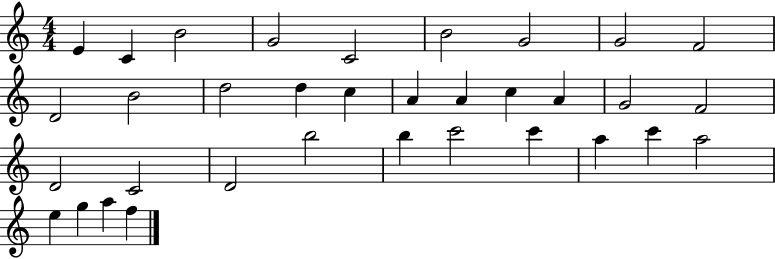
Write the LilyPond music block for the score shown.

{
  \clef treble
  \numericTimeSignature
  \time 4/4
  \key c \major
  e'4 c'4 b'2 | g'2 c'2 | b'2 g'2 | g'2 f'2 | \break d'2 b'2 | d''2 d''4 c''4 | a'4 a'4 c''4 a'4 | g'2 f'2 | \break d'2 c'2 | d'2 b''2 | b''4 c'''2 c'''4 | a''4 c'''4 a''2 | \break e''4 g''4 a''4 f''4 | \bar "|."
}